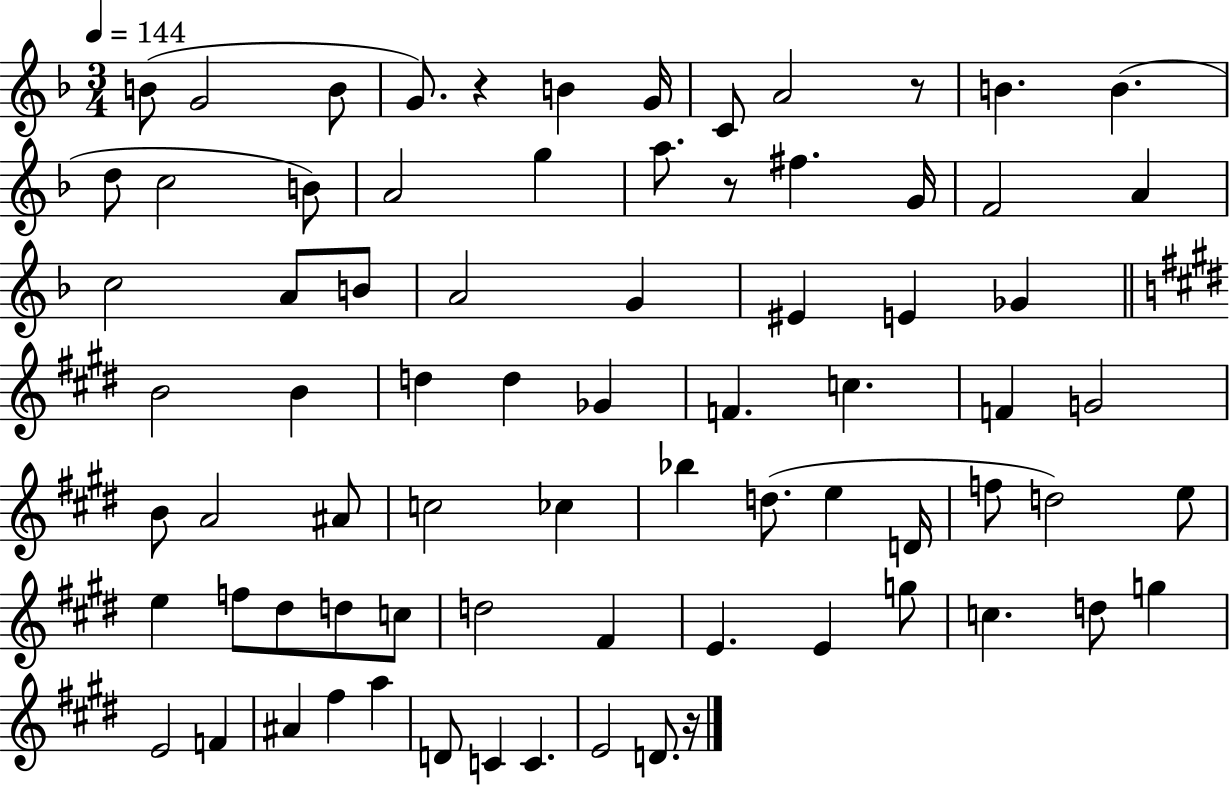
{
  \clef treble
  \numericTimeSignature
  \time 3/4
  \key f \major
  \tempo 4 = 144
  b'8( g'2 b'8 | g'8.) r4 b'4 g'16 | c'8 a'2 r8 | b'4. b'4.( | \break d''8 c''2 b'8) | a'2 g''4 | a''8. r8 fis''4. g'16 | f'2 a'4 | \break c''2 a'8 b'8 | a'2 g'4 | eis'4 e'4 ges'4 | \bar "||" \break \key e \major b'2 b'4 | d''4 d''4 ges'4 | f'4. c''4. | f'4 g'2 | \break b'8 a'2 ais'8 | c''2 ces''4 | bes''4 d''8.( e''4 d'16 | f''8 d''2) e''8 | \break e''4 f''8 dis''8 d''8 c''8 | d''2 fis'4 | e'4. e'4 g''8 | c''4. d''8 g''4 | \break e'2 f'4 | ais'4 fis''4 a''4 | d'8 c'4 c'4. | e'2 d'8. r16 | \break \bar "|."
}